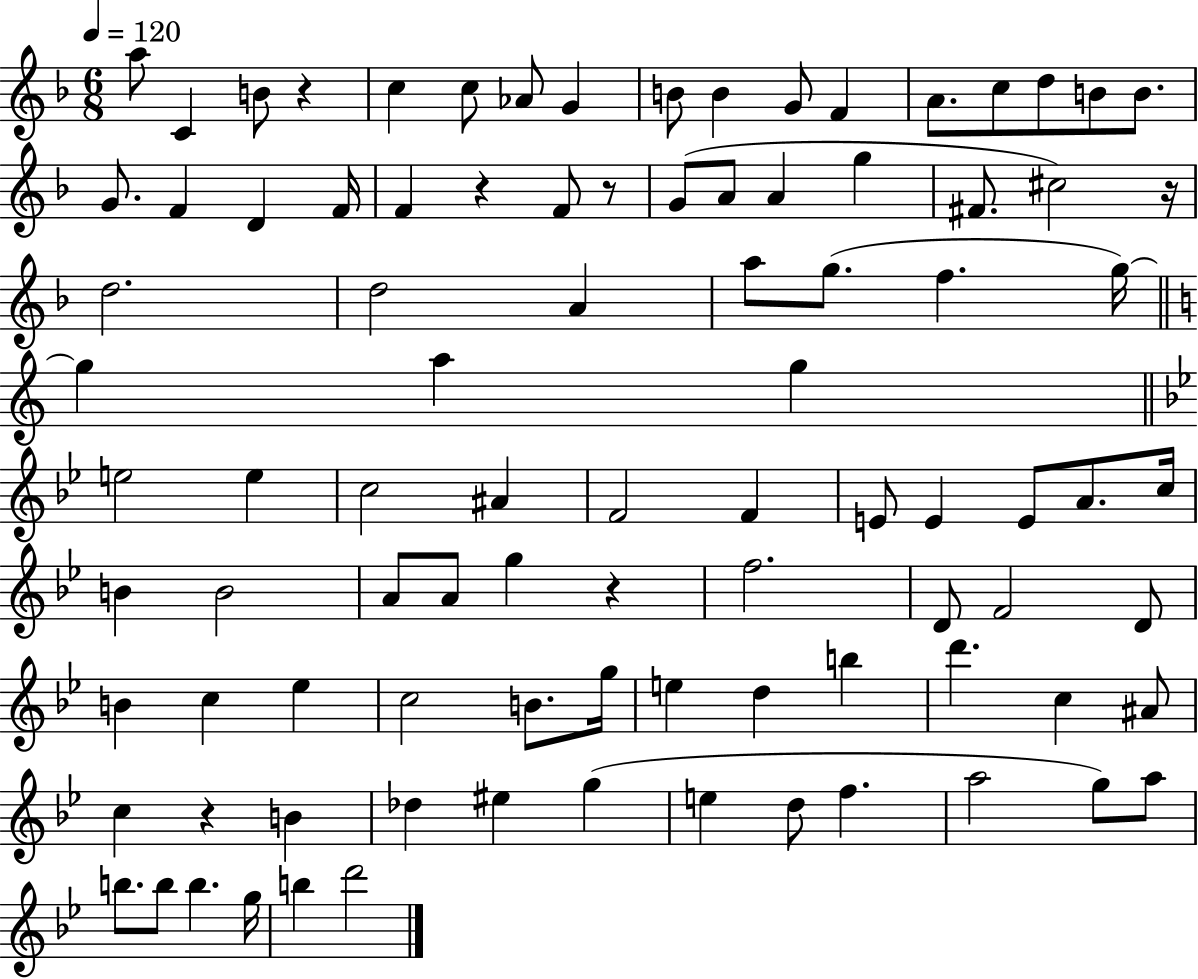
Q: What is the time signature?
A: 6/8